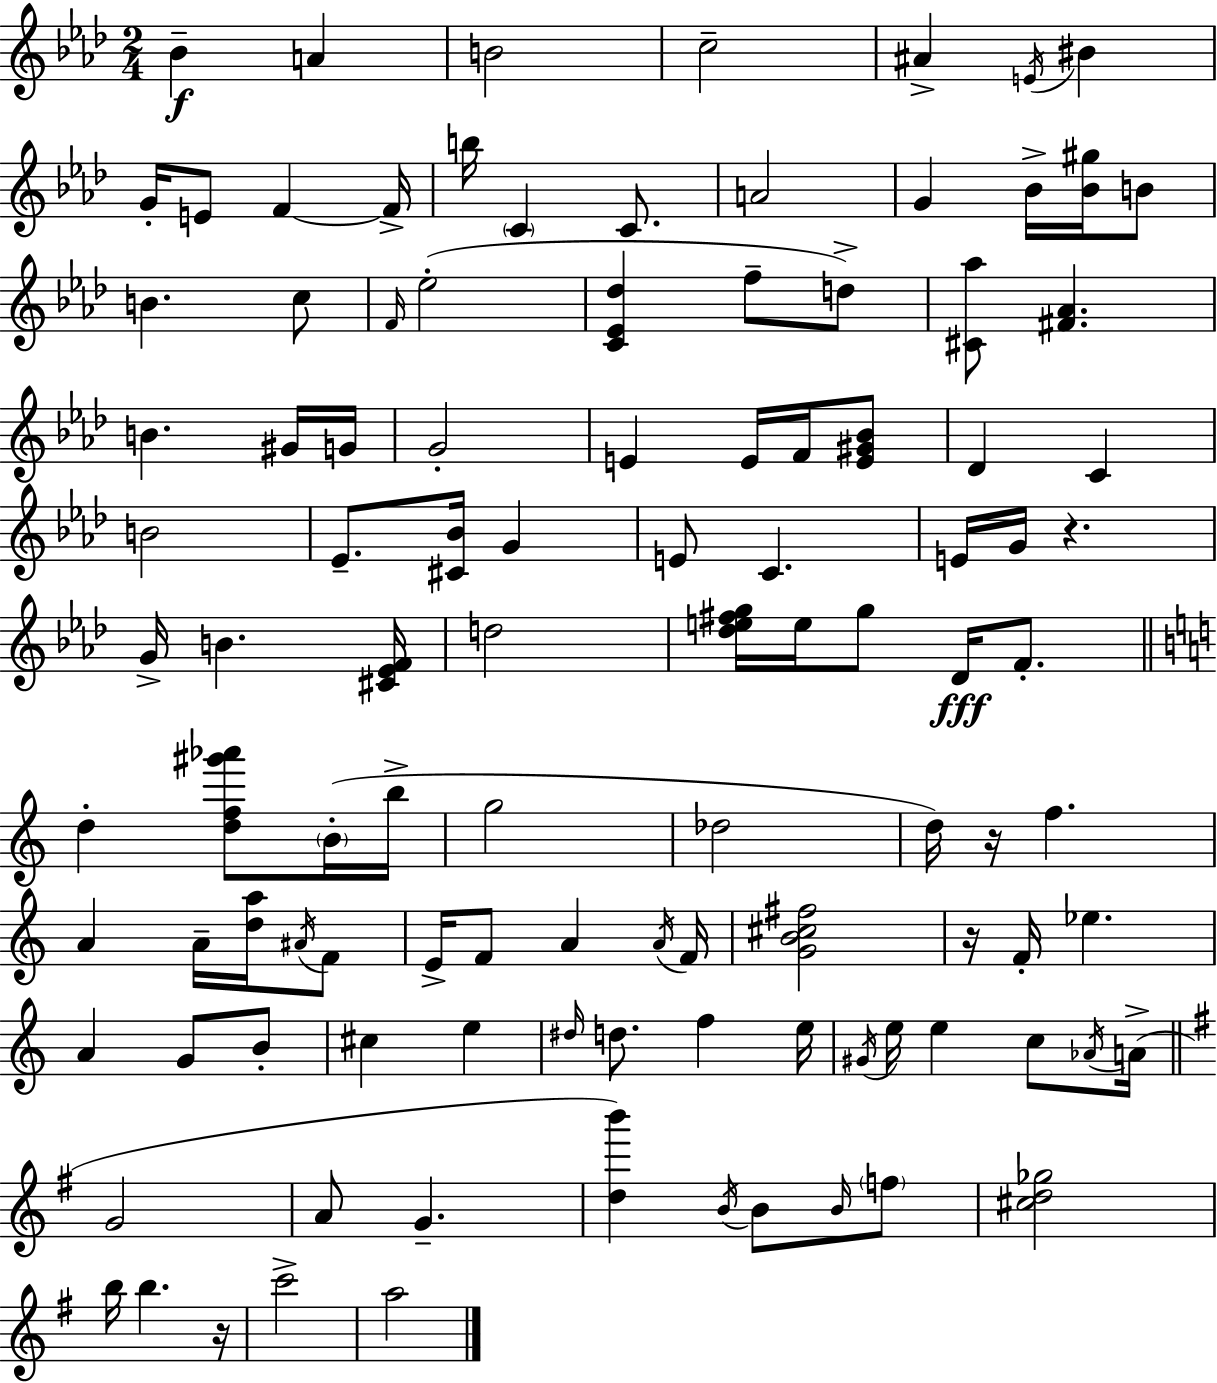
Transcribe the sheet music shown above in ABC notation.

X:1
T:
M:2/4
L:1/8
K:Fm
!f!!tenuto!B2 =A2 | =B4 | !tenuto!c4 | !accent!^A2 {/=E/2} ^B2 |
.G/2 =E F2- !accent!F/2 | =b/2 C2 C3/2 | =A4 | G2 !accent!B/2 [B^g]/2 =B |
=B3 c | {F/2} (.e4 | [CEd]2 !tenuto!f !accent!=d) | [^Ca] [^FA]3 |
=B3 ^G/2 =G/2 | .G4 | =E2 =E/2 F/2 [=E^GB] | D2 C2 |
=B4 | !tenuto!E3/2 [^CB]/2 G2 | =E C3 | =E/2 G/2 z3 |
!accent!G/2 =B3 [^CEF]/2 | =d4 | [d=e^fg]/2 =e/2 g !fff!D/2 .=F3/2 ||
K:C
.d2 [df^g'_a'] (.B/2 !accent!b/2 | g4 | _d4 | d/2) z/2 f3 |
A2 !tenuto!A/2 [da]/2 {/^A/2} F | !accent!E/2 F A2 {/A/2} F/2 | [GB^c^f]4 | z/2 .F/2 _e3 |
A2 G .B | ^c2 e2 | {^d/2} =d3/2 f2 e/2 | {/^G/2} e/2 e2 c {/_A/2} (!accent!=A/2 ||
K:Em
G4 | A !tenuto!G3 | [db']2) {/B/2} B {B/2} =f | [^cd_g]4 |
b/2 b3 z/2 | !accent!c'4 | a4 |]